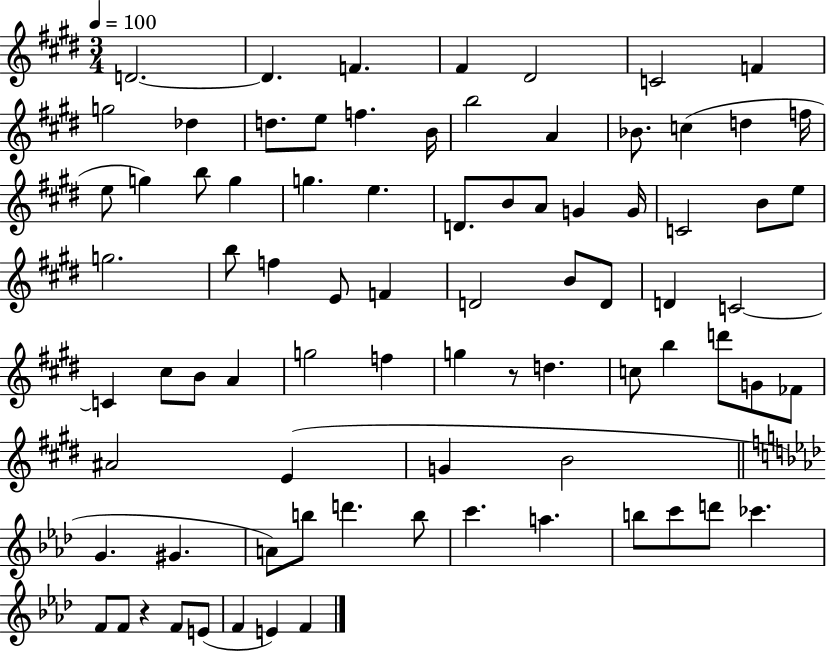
{
  \clef treble
  \numericTimeSignature
  \time 3/4
  \key e \major
  \tempo 4 = 100
  d'2.~ | d'4. f'4. | fis'4 dis'2 | c'2 f'4 | \break g''2 des''4 | d''8. e''8 f''4. b'16 | b''2 a'4 | bes'8. c''4( d''4 f''16 | \break e''8 g''4) b''8 g''4 | g''4. e''4. | d'8. b'8 a'8 g'4 g'16 | c'2 b'8 e''8 | \break g''2. | b''8 f''4 e'8 f'4 | d'2 b'8 d'8 | d'4 c'2~ | \break c'4 cis''8 b'8 a'4 | g''2 f''4 | g''4 r8 d''4. | c''8 b''4 d'''8 g'8 fes'8 | \break ais'2 e'4( | g'4 b'2 | \bar "||" \break \key aes \major g'4. gis'4. | a'8) b''8 d'''4. b''8 | c'''4. a''4. | b''8 c'''8 d'''8 ces'''4. | \break f'8 f'8 r4 f'8 e'8( | f'4 e'4) f'4 | \bar "|."
}